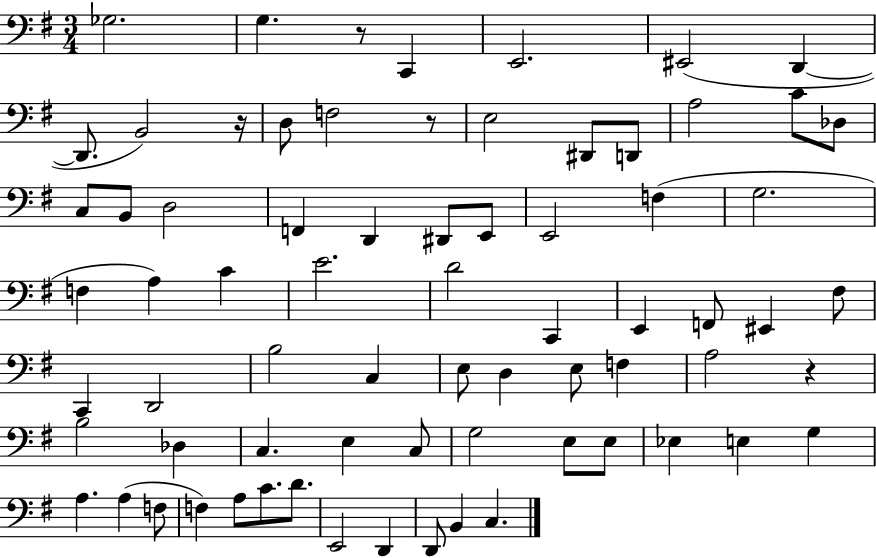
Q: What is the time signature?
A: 3/4